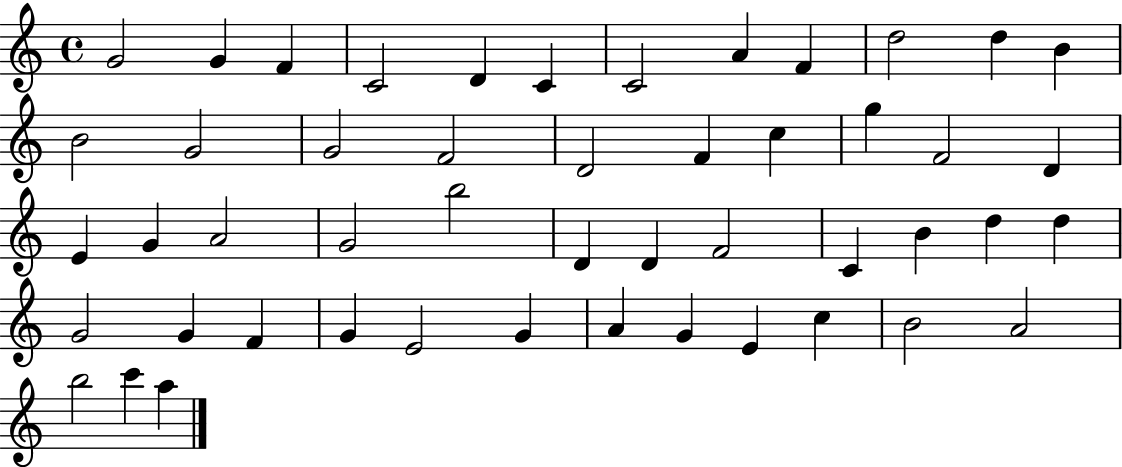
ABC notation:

X:1
T:
M:C
L:1/8
K:C
G4 G2 F2 | C4 D2 C2 | C4 A2 F2 | d4 d2 B2 |
B4 G4 | G4 F4 | D4 F2 c2 | g2 F4 D2 |
E2 G2 A4 | G4 b4 | D2 D2 F4 | C2 B2 d2 d2 |
G4 G2 F2 | G2 E4 G2 | A2 G2 E2 c2 | B4 A4 |
b4 c'2 a2 |]